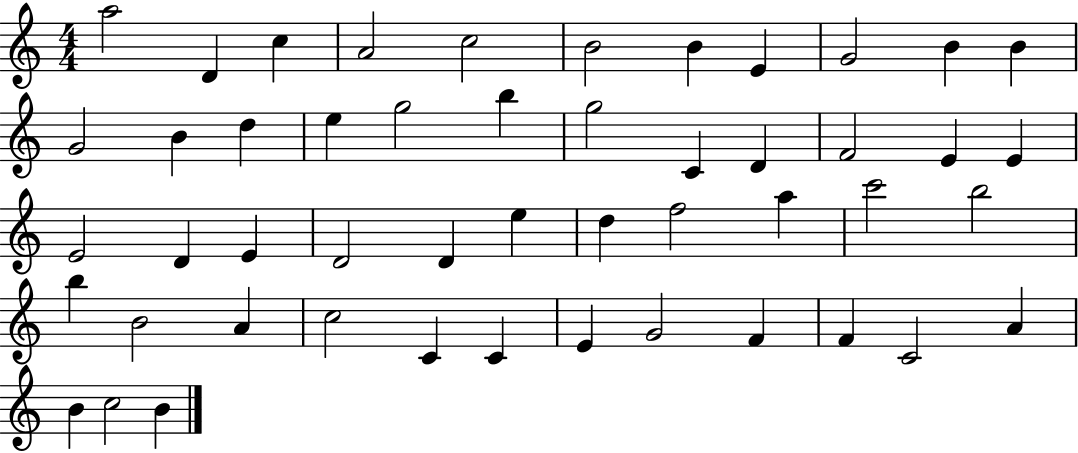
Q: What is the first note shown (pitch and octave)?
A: A5